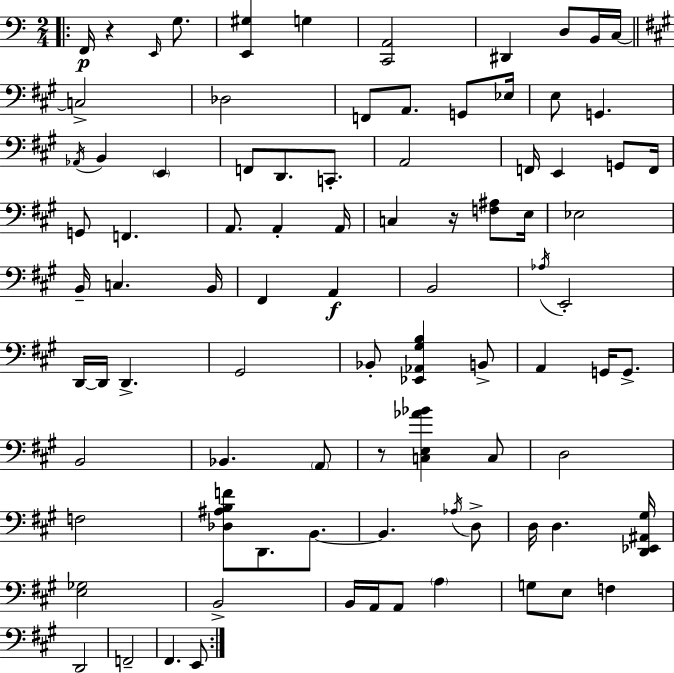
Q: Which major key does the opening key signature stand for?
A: C major